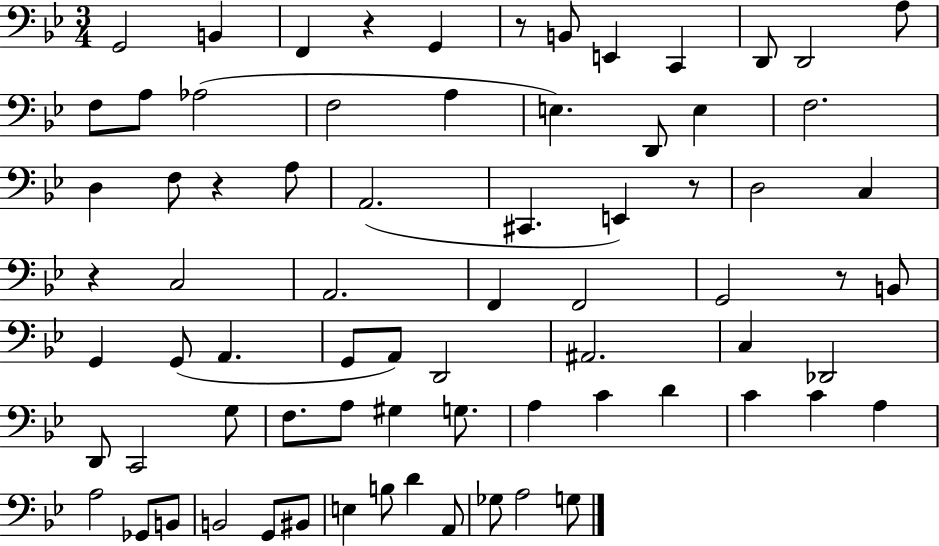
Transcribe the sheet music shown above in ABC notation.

X:1
T:
M:3/4
L:1/8
K:Bb clef=bass
G,,4 =B,,2 | F,,2 z2 G,,2 | z =B,, =E,,2 C,,2 | D,, D,,4 A, |
F, A, (_A,4 | F,4 A,2 | =E,3) D,, =E,2 | F,6 |
D,2 F, z2 A, | (A,,6 | ^C,,3 =E,,2) z | D,4 C,2 |
z2 C,4 | A,,6 | F,,2 F,,4 | G,,4 z =B,, |
G,,2 (G,, A,,3 | G,, A,,) D,,4 | ^A,,6 | C,2 _D,,4 |
D,, C,,4 G, | F,3/2 A, ^G,2 =G,3/2 | A,2 C2 D2 | C2 C2 A,2 |
A,4 _G,, =B,, | =B,,4 G,, ^B,, | =E,2 =B, D2 A,, | _G, A,4 =G, |]